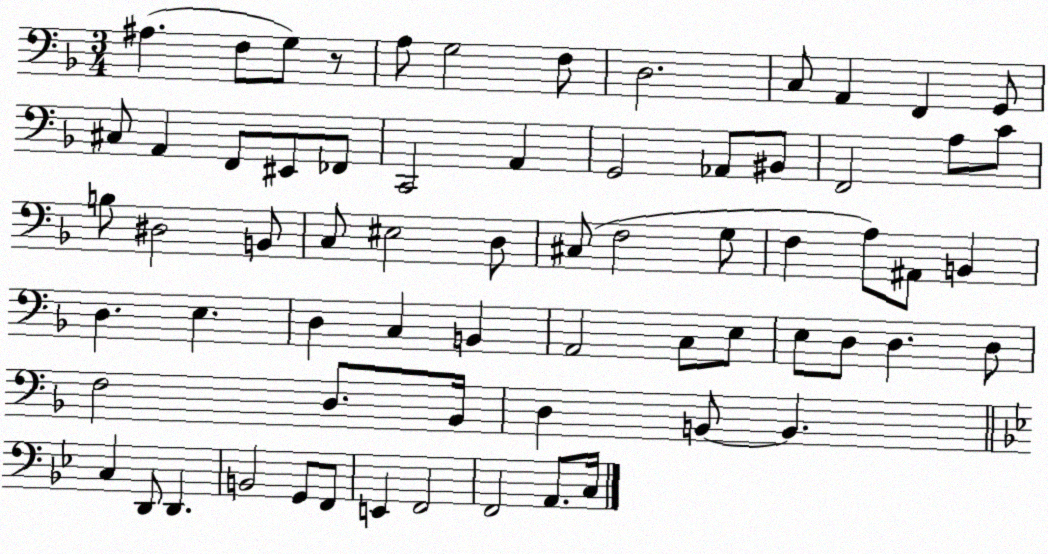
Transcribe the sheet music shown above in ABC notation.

X:1
T:
M:3/4
L:1/8
K:F clef=bass
(^A,3 F, G,) z | A, G,4 F, | D,6 | C, A,,2 F,,2 G,, |
^C, A,,2 F,, ^E,, _F,, | C,,4 A,,2 | G,,4 _A,, ^B,, | F,,4 A, C |
=B, ^D,4 =B,, | C, ^E,4 D, | (^C, F,4 G, | F,2 A,) ^A,, =B,,2 |
D,3 E,3 | D,2 C,2 =B,,2 | A,,4 C, E, | E, D, D,3 D, |
F,4 D,3/2 B,,/2 | D,2 =B,,- =B,,3 ||
K:Bb clef=bass
C,2 D,, D,,3 | =B,,4 G,, F,, | =E,,2 F,,4 | F,,4 A,,3/2 C,/2 |]